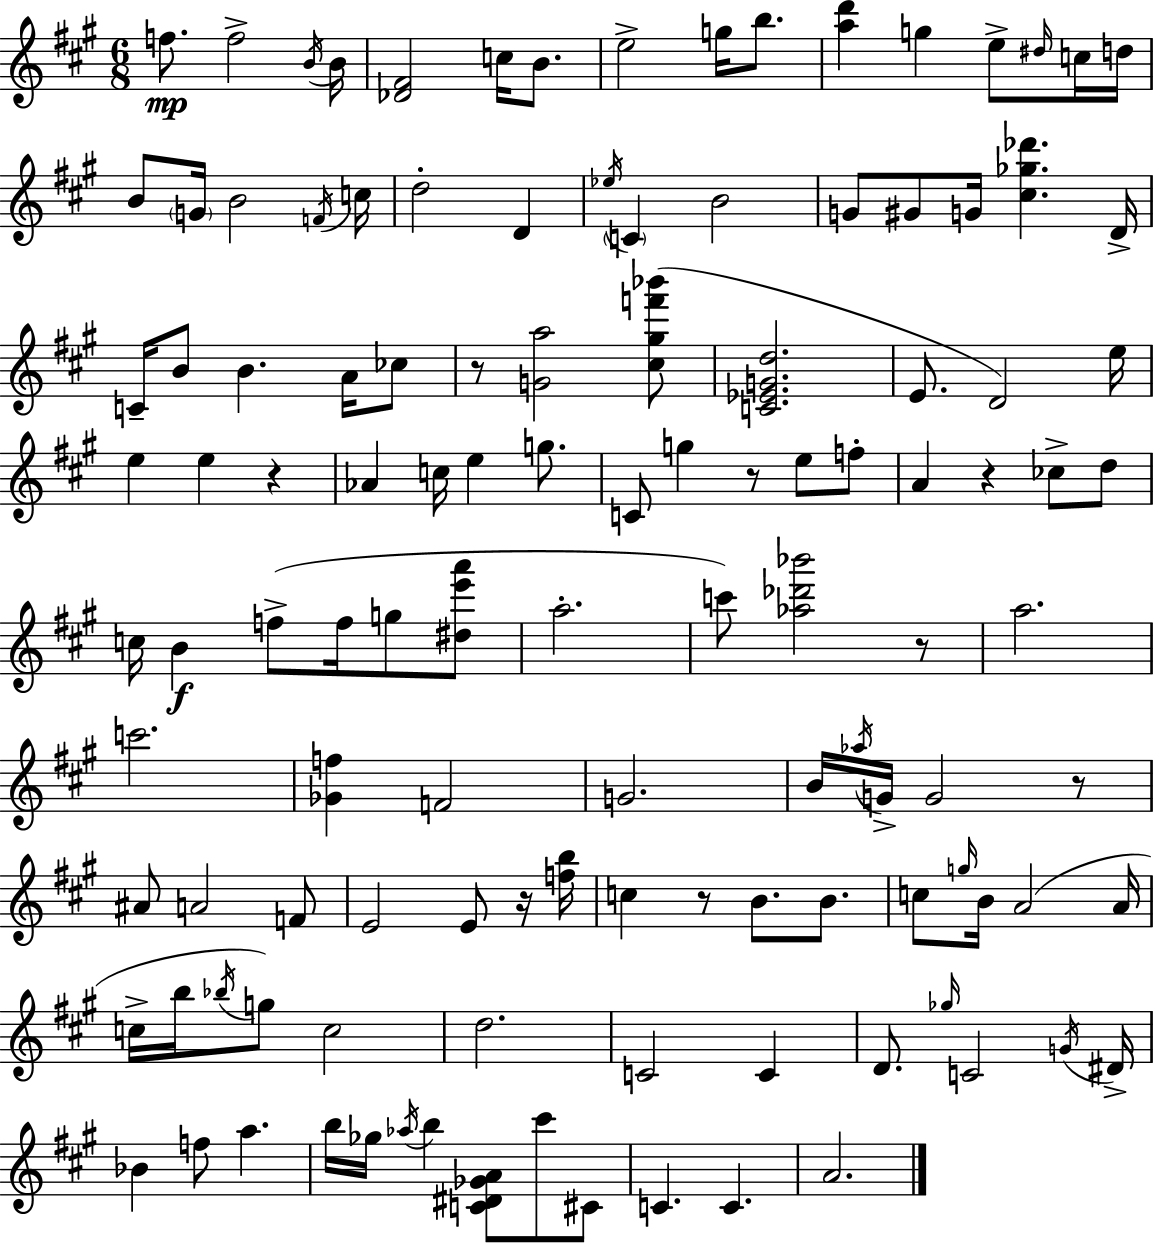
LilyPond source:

{
  \clef treble
  \numericTimeSignature
  \time 6/8
  \key a \major
  f''8.\mp f''2-> \acciaccatura { b'16 } b'16 | <des' fis'>2 c''16 b'8. | e''2-> g''16 b''8. | <a'' d'''>4 g''4 e''8-> \grace { dis''16 } c''16 d''16 | \break b'8 \parenthesize g'16 b'2 \acciaccatura { f'16 } c''16 | d''2-. d'4 | \acciaccatura { ees''16 } \parenthesize c'4 b'2 | g'8 gis'8 g'16 <cis'' ges'' des'''>4. d'16-> | \break c'16-- b'8 b'4. a'16 ces''8 | r8 <g' a''>2 <cis'' gis'' f''' bes'''>8( | <c' ees' g' d''>2. | e'8. d'2) e''16 | \break e''4 e''4 r4 | aes'4 c''16 e''4 g''8. | c'8 g''4 r8 e''8 f''8-. | a'4 r4 ces''8-> d''8 | \break c''16 b'4\f f''8->( f''16 g''8 <dis'' e''' a'''>8 | a''2.-. | c'''8) <aes'' des''' bes'''>2 r8 | a''2. | \break c'''2. | <ges' f''>4 f'2 | g'2. | b'16 \acciaccatura { aes''16 } g'16-> g'2 r8 | \break ais'8 a'2 f'8 | e'2 e'8 r16 <f'' b''>16 | c''4 r8 b'8. b'8. | c''8 \grace { g''16 } b'16 a'2( a'16 | \break c''16-> b''16 \acciaccatura { bes''16 }) g''8 c''2 | d''2. | c'2 c'4 | d'8. \grace { ges''16 } c'2 \acciaccatura { g'16 } dis'16-> | \break bes'4 f''8 a''4. | b''16 ges''16 \acciaccatura { aes''16 } b''4 <c' dis' ges' a'>8 cis'''8 cis'8 | c'4. c'4. | a'2. | \break \bar "|."
}